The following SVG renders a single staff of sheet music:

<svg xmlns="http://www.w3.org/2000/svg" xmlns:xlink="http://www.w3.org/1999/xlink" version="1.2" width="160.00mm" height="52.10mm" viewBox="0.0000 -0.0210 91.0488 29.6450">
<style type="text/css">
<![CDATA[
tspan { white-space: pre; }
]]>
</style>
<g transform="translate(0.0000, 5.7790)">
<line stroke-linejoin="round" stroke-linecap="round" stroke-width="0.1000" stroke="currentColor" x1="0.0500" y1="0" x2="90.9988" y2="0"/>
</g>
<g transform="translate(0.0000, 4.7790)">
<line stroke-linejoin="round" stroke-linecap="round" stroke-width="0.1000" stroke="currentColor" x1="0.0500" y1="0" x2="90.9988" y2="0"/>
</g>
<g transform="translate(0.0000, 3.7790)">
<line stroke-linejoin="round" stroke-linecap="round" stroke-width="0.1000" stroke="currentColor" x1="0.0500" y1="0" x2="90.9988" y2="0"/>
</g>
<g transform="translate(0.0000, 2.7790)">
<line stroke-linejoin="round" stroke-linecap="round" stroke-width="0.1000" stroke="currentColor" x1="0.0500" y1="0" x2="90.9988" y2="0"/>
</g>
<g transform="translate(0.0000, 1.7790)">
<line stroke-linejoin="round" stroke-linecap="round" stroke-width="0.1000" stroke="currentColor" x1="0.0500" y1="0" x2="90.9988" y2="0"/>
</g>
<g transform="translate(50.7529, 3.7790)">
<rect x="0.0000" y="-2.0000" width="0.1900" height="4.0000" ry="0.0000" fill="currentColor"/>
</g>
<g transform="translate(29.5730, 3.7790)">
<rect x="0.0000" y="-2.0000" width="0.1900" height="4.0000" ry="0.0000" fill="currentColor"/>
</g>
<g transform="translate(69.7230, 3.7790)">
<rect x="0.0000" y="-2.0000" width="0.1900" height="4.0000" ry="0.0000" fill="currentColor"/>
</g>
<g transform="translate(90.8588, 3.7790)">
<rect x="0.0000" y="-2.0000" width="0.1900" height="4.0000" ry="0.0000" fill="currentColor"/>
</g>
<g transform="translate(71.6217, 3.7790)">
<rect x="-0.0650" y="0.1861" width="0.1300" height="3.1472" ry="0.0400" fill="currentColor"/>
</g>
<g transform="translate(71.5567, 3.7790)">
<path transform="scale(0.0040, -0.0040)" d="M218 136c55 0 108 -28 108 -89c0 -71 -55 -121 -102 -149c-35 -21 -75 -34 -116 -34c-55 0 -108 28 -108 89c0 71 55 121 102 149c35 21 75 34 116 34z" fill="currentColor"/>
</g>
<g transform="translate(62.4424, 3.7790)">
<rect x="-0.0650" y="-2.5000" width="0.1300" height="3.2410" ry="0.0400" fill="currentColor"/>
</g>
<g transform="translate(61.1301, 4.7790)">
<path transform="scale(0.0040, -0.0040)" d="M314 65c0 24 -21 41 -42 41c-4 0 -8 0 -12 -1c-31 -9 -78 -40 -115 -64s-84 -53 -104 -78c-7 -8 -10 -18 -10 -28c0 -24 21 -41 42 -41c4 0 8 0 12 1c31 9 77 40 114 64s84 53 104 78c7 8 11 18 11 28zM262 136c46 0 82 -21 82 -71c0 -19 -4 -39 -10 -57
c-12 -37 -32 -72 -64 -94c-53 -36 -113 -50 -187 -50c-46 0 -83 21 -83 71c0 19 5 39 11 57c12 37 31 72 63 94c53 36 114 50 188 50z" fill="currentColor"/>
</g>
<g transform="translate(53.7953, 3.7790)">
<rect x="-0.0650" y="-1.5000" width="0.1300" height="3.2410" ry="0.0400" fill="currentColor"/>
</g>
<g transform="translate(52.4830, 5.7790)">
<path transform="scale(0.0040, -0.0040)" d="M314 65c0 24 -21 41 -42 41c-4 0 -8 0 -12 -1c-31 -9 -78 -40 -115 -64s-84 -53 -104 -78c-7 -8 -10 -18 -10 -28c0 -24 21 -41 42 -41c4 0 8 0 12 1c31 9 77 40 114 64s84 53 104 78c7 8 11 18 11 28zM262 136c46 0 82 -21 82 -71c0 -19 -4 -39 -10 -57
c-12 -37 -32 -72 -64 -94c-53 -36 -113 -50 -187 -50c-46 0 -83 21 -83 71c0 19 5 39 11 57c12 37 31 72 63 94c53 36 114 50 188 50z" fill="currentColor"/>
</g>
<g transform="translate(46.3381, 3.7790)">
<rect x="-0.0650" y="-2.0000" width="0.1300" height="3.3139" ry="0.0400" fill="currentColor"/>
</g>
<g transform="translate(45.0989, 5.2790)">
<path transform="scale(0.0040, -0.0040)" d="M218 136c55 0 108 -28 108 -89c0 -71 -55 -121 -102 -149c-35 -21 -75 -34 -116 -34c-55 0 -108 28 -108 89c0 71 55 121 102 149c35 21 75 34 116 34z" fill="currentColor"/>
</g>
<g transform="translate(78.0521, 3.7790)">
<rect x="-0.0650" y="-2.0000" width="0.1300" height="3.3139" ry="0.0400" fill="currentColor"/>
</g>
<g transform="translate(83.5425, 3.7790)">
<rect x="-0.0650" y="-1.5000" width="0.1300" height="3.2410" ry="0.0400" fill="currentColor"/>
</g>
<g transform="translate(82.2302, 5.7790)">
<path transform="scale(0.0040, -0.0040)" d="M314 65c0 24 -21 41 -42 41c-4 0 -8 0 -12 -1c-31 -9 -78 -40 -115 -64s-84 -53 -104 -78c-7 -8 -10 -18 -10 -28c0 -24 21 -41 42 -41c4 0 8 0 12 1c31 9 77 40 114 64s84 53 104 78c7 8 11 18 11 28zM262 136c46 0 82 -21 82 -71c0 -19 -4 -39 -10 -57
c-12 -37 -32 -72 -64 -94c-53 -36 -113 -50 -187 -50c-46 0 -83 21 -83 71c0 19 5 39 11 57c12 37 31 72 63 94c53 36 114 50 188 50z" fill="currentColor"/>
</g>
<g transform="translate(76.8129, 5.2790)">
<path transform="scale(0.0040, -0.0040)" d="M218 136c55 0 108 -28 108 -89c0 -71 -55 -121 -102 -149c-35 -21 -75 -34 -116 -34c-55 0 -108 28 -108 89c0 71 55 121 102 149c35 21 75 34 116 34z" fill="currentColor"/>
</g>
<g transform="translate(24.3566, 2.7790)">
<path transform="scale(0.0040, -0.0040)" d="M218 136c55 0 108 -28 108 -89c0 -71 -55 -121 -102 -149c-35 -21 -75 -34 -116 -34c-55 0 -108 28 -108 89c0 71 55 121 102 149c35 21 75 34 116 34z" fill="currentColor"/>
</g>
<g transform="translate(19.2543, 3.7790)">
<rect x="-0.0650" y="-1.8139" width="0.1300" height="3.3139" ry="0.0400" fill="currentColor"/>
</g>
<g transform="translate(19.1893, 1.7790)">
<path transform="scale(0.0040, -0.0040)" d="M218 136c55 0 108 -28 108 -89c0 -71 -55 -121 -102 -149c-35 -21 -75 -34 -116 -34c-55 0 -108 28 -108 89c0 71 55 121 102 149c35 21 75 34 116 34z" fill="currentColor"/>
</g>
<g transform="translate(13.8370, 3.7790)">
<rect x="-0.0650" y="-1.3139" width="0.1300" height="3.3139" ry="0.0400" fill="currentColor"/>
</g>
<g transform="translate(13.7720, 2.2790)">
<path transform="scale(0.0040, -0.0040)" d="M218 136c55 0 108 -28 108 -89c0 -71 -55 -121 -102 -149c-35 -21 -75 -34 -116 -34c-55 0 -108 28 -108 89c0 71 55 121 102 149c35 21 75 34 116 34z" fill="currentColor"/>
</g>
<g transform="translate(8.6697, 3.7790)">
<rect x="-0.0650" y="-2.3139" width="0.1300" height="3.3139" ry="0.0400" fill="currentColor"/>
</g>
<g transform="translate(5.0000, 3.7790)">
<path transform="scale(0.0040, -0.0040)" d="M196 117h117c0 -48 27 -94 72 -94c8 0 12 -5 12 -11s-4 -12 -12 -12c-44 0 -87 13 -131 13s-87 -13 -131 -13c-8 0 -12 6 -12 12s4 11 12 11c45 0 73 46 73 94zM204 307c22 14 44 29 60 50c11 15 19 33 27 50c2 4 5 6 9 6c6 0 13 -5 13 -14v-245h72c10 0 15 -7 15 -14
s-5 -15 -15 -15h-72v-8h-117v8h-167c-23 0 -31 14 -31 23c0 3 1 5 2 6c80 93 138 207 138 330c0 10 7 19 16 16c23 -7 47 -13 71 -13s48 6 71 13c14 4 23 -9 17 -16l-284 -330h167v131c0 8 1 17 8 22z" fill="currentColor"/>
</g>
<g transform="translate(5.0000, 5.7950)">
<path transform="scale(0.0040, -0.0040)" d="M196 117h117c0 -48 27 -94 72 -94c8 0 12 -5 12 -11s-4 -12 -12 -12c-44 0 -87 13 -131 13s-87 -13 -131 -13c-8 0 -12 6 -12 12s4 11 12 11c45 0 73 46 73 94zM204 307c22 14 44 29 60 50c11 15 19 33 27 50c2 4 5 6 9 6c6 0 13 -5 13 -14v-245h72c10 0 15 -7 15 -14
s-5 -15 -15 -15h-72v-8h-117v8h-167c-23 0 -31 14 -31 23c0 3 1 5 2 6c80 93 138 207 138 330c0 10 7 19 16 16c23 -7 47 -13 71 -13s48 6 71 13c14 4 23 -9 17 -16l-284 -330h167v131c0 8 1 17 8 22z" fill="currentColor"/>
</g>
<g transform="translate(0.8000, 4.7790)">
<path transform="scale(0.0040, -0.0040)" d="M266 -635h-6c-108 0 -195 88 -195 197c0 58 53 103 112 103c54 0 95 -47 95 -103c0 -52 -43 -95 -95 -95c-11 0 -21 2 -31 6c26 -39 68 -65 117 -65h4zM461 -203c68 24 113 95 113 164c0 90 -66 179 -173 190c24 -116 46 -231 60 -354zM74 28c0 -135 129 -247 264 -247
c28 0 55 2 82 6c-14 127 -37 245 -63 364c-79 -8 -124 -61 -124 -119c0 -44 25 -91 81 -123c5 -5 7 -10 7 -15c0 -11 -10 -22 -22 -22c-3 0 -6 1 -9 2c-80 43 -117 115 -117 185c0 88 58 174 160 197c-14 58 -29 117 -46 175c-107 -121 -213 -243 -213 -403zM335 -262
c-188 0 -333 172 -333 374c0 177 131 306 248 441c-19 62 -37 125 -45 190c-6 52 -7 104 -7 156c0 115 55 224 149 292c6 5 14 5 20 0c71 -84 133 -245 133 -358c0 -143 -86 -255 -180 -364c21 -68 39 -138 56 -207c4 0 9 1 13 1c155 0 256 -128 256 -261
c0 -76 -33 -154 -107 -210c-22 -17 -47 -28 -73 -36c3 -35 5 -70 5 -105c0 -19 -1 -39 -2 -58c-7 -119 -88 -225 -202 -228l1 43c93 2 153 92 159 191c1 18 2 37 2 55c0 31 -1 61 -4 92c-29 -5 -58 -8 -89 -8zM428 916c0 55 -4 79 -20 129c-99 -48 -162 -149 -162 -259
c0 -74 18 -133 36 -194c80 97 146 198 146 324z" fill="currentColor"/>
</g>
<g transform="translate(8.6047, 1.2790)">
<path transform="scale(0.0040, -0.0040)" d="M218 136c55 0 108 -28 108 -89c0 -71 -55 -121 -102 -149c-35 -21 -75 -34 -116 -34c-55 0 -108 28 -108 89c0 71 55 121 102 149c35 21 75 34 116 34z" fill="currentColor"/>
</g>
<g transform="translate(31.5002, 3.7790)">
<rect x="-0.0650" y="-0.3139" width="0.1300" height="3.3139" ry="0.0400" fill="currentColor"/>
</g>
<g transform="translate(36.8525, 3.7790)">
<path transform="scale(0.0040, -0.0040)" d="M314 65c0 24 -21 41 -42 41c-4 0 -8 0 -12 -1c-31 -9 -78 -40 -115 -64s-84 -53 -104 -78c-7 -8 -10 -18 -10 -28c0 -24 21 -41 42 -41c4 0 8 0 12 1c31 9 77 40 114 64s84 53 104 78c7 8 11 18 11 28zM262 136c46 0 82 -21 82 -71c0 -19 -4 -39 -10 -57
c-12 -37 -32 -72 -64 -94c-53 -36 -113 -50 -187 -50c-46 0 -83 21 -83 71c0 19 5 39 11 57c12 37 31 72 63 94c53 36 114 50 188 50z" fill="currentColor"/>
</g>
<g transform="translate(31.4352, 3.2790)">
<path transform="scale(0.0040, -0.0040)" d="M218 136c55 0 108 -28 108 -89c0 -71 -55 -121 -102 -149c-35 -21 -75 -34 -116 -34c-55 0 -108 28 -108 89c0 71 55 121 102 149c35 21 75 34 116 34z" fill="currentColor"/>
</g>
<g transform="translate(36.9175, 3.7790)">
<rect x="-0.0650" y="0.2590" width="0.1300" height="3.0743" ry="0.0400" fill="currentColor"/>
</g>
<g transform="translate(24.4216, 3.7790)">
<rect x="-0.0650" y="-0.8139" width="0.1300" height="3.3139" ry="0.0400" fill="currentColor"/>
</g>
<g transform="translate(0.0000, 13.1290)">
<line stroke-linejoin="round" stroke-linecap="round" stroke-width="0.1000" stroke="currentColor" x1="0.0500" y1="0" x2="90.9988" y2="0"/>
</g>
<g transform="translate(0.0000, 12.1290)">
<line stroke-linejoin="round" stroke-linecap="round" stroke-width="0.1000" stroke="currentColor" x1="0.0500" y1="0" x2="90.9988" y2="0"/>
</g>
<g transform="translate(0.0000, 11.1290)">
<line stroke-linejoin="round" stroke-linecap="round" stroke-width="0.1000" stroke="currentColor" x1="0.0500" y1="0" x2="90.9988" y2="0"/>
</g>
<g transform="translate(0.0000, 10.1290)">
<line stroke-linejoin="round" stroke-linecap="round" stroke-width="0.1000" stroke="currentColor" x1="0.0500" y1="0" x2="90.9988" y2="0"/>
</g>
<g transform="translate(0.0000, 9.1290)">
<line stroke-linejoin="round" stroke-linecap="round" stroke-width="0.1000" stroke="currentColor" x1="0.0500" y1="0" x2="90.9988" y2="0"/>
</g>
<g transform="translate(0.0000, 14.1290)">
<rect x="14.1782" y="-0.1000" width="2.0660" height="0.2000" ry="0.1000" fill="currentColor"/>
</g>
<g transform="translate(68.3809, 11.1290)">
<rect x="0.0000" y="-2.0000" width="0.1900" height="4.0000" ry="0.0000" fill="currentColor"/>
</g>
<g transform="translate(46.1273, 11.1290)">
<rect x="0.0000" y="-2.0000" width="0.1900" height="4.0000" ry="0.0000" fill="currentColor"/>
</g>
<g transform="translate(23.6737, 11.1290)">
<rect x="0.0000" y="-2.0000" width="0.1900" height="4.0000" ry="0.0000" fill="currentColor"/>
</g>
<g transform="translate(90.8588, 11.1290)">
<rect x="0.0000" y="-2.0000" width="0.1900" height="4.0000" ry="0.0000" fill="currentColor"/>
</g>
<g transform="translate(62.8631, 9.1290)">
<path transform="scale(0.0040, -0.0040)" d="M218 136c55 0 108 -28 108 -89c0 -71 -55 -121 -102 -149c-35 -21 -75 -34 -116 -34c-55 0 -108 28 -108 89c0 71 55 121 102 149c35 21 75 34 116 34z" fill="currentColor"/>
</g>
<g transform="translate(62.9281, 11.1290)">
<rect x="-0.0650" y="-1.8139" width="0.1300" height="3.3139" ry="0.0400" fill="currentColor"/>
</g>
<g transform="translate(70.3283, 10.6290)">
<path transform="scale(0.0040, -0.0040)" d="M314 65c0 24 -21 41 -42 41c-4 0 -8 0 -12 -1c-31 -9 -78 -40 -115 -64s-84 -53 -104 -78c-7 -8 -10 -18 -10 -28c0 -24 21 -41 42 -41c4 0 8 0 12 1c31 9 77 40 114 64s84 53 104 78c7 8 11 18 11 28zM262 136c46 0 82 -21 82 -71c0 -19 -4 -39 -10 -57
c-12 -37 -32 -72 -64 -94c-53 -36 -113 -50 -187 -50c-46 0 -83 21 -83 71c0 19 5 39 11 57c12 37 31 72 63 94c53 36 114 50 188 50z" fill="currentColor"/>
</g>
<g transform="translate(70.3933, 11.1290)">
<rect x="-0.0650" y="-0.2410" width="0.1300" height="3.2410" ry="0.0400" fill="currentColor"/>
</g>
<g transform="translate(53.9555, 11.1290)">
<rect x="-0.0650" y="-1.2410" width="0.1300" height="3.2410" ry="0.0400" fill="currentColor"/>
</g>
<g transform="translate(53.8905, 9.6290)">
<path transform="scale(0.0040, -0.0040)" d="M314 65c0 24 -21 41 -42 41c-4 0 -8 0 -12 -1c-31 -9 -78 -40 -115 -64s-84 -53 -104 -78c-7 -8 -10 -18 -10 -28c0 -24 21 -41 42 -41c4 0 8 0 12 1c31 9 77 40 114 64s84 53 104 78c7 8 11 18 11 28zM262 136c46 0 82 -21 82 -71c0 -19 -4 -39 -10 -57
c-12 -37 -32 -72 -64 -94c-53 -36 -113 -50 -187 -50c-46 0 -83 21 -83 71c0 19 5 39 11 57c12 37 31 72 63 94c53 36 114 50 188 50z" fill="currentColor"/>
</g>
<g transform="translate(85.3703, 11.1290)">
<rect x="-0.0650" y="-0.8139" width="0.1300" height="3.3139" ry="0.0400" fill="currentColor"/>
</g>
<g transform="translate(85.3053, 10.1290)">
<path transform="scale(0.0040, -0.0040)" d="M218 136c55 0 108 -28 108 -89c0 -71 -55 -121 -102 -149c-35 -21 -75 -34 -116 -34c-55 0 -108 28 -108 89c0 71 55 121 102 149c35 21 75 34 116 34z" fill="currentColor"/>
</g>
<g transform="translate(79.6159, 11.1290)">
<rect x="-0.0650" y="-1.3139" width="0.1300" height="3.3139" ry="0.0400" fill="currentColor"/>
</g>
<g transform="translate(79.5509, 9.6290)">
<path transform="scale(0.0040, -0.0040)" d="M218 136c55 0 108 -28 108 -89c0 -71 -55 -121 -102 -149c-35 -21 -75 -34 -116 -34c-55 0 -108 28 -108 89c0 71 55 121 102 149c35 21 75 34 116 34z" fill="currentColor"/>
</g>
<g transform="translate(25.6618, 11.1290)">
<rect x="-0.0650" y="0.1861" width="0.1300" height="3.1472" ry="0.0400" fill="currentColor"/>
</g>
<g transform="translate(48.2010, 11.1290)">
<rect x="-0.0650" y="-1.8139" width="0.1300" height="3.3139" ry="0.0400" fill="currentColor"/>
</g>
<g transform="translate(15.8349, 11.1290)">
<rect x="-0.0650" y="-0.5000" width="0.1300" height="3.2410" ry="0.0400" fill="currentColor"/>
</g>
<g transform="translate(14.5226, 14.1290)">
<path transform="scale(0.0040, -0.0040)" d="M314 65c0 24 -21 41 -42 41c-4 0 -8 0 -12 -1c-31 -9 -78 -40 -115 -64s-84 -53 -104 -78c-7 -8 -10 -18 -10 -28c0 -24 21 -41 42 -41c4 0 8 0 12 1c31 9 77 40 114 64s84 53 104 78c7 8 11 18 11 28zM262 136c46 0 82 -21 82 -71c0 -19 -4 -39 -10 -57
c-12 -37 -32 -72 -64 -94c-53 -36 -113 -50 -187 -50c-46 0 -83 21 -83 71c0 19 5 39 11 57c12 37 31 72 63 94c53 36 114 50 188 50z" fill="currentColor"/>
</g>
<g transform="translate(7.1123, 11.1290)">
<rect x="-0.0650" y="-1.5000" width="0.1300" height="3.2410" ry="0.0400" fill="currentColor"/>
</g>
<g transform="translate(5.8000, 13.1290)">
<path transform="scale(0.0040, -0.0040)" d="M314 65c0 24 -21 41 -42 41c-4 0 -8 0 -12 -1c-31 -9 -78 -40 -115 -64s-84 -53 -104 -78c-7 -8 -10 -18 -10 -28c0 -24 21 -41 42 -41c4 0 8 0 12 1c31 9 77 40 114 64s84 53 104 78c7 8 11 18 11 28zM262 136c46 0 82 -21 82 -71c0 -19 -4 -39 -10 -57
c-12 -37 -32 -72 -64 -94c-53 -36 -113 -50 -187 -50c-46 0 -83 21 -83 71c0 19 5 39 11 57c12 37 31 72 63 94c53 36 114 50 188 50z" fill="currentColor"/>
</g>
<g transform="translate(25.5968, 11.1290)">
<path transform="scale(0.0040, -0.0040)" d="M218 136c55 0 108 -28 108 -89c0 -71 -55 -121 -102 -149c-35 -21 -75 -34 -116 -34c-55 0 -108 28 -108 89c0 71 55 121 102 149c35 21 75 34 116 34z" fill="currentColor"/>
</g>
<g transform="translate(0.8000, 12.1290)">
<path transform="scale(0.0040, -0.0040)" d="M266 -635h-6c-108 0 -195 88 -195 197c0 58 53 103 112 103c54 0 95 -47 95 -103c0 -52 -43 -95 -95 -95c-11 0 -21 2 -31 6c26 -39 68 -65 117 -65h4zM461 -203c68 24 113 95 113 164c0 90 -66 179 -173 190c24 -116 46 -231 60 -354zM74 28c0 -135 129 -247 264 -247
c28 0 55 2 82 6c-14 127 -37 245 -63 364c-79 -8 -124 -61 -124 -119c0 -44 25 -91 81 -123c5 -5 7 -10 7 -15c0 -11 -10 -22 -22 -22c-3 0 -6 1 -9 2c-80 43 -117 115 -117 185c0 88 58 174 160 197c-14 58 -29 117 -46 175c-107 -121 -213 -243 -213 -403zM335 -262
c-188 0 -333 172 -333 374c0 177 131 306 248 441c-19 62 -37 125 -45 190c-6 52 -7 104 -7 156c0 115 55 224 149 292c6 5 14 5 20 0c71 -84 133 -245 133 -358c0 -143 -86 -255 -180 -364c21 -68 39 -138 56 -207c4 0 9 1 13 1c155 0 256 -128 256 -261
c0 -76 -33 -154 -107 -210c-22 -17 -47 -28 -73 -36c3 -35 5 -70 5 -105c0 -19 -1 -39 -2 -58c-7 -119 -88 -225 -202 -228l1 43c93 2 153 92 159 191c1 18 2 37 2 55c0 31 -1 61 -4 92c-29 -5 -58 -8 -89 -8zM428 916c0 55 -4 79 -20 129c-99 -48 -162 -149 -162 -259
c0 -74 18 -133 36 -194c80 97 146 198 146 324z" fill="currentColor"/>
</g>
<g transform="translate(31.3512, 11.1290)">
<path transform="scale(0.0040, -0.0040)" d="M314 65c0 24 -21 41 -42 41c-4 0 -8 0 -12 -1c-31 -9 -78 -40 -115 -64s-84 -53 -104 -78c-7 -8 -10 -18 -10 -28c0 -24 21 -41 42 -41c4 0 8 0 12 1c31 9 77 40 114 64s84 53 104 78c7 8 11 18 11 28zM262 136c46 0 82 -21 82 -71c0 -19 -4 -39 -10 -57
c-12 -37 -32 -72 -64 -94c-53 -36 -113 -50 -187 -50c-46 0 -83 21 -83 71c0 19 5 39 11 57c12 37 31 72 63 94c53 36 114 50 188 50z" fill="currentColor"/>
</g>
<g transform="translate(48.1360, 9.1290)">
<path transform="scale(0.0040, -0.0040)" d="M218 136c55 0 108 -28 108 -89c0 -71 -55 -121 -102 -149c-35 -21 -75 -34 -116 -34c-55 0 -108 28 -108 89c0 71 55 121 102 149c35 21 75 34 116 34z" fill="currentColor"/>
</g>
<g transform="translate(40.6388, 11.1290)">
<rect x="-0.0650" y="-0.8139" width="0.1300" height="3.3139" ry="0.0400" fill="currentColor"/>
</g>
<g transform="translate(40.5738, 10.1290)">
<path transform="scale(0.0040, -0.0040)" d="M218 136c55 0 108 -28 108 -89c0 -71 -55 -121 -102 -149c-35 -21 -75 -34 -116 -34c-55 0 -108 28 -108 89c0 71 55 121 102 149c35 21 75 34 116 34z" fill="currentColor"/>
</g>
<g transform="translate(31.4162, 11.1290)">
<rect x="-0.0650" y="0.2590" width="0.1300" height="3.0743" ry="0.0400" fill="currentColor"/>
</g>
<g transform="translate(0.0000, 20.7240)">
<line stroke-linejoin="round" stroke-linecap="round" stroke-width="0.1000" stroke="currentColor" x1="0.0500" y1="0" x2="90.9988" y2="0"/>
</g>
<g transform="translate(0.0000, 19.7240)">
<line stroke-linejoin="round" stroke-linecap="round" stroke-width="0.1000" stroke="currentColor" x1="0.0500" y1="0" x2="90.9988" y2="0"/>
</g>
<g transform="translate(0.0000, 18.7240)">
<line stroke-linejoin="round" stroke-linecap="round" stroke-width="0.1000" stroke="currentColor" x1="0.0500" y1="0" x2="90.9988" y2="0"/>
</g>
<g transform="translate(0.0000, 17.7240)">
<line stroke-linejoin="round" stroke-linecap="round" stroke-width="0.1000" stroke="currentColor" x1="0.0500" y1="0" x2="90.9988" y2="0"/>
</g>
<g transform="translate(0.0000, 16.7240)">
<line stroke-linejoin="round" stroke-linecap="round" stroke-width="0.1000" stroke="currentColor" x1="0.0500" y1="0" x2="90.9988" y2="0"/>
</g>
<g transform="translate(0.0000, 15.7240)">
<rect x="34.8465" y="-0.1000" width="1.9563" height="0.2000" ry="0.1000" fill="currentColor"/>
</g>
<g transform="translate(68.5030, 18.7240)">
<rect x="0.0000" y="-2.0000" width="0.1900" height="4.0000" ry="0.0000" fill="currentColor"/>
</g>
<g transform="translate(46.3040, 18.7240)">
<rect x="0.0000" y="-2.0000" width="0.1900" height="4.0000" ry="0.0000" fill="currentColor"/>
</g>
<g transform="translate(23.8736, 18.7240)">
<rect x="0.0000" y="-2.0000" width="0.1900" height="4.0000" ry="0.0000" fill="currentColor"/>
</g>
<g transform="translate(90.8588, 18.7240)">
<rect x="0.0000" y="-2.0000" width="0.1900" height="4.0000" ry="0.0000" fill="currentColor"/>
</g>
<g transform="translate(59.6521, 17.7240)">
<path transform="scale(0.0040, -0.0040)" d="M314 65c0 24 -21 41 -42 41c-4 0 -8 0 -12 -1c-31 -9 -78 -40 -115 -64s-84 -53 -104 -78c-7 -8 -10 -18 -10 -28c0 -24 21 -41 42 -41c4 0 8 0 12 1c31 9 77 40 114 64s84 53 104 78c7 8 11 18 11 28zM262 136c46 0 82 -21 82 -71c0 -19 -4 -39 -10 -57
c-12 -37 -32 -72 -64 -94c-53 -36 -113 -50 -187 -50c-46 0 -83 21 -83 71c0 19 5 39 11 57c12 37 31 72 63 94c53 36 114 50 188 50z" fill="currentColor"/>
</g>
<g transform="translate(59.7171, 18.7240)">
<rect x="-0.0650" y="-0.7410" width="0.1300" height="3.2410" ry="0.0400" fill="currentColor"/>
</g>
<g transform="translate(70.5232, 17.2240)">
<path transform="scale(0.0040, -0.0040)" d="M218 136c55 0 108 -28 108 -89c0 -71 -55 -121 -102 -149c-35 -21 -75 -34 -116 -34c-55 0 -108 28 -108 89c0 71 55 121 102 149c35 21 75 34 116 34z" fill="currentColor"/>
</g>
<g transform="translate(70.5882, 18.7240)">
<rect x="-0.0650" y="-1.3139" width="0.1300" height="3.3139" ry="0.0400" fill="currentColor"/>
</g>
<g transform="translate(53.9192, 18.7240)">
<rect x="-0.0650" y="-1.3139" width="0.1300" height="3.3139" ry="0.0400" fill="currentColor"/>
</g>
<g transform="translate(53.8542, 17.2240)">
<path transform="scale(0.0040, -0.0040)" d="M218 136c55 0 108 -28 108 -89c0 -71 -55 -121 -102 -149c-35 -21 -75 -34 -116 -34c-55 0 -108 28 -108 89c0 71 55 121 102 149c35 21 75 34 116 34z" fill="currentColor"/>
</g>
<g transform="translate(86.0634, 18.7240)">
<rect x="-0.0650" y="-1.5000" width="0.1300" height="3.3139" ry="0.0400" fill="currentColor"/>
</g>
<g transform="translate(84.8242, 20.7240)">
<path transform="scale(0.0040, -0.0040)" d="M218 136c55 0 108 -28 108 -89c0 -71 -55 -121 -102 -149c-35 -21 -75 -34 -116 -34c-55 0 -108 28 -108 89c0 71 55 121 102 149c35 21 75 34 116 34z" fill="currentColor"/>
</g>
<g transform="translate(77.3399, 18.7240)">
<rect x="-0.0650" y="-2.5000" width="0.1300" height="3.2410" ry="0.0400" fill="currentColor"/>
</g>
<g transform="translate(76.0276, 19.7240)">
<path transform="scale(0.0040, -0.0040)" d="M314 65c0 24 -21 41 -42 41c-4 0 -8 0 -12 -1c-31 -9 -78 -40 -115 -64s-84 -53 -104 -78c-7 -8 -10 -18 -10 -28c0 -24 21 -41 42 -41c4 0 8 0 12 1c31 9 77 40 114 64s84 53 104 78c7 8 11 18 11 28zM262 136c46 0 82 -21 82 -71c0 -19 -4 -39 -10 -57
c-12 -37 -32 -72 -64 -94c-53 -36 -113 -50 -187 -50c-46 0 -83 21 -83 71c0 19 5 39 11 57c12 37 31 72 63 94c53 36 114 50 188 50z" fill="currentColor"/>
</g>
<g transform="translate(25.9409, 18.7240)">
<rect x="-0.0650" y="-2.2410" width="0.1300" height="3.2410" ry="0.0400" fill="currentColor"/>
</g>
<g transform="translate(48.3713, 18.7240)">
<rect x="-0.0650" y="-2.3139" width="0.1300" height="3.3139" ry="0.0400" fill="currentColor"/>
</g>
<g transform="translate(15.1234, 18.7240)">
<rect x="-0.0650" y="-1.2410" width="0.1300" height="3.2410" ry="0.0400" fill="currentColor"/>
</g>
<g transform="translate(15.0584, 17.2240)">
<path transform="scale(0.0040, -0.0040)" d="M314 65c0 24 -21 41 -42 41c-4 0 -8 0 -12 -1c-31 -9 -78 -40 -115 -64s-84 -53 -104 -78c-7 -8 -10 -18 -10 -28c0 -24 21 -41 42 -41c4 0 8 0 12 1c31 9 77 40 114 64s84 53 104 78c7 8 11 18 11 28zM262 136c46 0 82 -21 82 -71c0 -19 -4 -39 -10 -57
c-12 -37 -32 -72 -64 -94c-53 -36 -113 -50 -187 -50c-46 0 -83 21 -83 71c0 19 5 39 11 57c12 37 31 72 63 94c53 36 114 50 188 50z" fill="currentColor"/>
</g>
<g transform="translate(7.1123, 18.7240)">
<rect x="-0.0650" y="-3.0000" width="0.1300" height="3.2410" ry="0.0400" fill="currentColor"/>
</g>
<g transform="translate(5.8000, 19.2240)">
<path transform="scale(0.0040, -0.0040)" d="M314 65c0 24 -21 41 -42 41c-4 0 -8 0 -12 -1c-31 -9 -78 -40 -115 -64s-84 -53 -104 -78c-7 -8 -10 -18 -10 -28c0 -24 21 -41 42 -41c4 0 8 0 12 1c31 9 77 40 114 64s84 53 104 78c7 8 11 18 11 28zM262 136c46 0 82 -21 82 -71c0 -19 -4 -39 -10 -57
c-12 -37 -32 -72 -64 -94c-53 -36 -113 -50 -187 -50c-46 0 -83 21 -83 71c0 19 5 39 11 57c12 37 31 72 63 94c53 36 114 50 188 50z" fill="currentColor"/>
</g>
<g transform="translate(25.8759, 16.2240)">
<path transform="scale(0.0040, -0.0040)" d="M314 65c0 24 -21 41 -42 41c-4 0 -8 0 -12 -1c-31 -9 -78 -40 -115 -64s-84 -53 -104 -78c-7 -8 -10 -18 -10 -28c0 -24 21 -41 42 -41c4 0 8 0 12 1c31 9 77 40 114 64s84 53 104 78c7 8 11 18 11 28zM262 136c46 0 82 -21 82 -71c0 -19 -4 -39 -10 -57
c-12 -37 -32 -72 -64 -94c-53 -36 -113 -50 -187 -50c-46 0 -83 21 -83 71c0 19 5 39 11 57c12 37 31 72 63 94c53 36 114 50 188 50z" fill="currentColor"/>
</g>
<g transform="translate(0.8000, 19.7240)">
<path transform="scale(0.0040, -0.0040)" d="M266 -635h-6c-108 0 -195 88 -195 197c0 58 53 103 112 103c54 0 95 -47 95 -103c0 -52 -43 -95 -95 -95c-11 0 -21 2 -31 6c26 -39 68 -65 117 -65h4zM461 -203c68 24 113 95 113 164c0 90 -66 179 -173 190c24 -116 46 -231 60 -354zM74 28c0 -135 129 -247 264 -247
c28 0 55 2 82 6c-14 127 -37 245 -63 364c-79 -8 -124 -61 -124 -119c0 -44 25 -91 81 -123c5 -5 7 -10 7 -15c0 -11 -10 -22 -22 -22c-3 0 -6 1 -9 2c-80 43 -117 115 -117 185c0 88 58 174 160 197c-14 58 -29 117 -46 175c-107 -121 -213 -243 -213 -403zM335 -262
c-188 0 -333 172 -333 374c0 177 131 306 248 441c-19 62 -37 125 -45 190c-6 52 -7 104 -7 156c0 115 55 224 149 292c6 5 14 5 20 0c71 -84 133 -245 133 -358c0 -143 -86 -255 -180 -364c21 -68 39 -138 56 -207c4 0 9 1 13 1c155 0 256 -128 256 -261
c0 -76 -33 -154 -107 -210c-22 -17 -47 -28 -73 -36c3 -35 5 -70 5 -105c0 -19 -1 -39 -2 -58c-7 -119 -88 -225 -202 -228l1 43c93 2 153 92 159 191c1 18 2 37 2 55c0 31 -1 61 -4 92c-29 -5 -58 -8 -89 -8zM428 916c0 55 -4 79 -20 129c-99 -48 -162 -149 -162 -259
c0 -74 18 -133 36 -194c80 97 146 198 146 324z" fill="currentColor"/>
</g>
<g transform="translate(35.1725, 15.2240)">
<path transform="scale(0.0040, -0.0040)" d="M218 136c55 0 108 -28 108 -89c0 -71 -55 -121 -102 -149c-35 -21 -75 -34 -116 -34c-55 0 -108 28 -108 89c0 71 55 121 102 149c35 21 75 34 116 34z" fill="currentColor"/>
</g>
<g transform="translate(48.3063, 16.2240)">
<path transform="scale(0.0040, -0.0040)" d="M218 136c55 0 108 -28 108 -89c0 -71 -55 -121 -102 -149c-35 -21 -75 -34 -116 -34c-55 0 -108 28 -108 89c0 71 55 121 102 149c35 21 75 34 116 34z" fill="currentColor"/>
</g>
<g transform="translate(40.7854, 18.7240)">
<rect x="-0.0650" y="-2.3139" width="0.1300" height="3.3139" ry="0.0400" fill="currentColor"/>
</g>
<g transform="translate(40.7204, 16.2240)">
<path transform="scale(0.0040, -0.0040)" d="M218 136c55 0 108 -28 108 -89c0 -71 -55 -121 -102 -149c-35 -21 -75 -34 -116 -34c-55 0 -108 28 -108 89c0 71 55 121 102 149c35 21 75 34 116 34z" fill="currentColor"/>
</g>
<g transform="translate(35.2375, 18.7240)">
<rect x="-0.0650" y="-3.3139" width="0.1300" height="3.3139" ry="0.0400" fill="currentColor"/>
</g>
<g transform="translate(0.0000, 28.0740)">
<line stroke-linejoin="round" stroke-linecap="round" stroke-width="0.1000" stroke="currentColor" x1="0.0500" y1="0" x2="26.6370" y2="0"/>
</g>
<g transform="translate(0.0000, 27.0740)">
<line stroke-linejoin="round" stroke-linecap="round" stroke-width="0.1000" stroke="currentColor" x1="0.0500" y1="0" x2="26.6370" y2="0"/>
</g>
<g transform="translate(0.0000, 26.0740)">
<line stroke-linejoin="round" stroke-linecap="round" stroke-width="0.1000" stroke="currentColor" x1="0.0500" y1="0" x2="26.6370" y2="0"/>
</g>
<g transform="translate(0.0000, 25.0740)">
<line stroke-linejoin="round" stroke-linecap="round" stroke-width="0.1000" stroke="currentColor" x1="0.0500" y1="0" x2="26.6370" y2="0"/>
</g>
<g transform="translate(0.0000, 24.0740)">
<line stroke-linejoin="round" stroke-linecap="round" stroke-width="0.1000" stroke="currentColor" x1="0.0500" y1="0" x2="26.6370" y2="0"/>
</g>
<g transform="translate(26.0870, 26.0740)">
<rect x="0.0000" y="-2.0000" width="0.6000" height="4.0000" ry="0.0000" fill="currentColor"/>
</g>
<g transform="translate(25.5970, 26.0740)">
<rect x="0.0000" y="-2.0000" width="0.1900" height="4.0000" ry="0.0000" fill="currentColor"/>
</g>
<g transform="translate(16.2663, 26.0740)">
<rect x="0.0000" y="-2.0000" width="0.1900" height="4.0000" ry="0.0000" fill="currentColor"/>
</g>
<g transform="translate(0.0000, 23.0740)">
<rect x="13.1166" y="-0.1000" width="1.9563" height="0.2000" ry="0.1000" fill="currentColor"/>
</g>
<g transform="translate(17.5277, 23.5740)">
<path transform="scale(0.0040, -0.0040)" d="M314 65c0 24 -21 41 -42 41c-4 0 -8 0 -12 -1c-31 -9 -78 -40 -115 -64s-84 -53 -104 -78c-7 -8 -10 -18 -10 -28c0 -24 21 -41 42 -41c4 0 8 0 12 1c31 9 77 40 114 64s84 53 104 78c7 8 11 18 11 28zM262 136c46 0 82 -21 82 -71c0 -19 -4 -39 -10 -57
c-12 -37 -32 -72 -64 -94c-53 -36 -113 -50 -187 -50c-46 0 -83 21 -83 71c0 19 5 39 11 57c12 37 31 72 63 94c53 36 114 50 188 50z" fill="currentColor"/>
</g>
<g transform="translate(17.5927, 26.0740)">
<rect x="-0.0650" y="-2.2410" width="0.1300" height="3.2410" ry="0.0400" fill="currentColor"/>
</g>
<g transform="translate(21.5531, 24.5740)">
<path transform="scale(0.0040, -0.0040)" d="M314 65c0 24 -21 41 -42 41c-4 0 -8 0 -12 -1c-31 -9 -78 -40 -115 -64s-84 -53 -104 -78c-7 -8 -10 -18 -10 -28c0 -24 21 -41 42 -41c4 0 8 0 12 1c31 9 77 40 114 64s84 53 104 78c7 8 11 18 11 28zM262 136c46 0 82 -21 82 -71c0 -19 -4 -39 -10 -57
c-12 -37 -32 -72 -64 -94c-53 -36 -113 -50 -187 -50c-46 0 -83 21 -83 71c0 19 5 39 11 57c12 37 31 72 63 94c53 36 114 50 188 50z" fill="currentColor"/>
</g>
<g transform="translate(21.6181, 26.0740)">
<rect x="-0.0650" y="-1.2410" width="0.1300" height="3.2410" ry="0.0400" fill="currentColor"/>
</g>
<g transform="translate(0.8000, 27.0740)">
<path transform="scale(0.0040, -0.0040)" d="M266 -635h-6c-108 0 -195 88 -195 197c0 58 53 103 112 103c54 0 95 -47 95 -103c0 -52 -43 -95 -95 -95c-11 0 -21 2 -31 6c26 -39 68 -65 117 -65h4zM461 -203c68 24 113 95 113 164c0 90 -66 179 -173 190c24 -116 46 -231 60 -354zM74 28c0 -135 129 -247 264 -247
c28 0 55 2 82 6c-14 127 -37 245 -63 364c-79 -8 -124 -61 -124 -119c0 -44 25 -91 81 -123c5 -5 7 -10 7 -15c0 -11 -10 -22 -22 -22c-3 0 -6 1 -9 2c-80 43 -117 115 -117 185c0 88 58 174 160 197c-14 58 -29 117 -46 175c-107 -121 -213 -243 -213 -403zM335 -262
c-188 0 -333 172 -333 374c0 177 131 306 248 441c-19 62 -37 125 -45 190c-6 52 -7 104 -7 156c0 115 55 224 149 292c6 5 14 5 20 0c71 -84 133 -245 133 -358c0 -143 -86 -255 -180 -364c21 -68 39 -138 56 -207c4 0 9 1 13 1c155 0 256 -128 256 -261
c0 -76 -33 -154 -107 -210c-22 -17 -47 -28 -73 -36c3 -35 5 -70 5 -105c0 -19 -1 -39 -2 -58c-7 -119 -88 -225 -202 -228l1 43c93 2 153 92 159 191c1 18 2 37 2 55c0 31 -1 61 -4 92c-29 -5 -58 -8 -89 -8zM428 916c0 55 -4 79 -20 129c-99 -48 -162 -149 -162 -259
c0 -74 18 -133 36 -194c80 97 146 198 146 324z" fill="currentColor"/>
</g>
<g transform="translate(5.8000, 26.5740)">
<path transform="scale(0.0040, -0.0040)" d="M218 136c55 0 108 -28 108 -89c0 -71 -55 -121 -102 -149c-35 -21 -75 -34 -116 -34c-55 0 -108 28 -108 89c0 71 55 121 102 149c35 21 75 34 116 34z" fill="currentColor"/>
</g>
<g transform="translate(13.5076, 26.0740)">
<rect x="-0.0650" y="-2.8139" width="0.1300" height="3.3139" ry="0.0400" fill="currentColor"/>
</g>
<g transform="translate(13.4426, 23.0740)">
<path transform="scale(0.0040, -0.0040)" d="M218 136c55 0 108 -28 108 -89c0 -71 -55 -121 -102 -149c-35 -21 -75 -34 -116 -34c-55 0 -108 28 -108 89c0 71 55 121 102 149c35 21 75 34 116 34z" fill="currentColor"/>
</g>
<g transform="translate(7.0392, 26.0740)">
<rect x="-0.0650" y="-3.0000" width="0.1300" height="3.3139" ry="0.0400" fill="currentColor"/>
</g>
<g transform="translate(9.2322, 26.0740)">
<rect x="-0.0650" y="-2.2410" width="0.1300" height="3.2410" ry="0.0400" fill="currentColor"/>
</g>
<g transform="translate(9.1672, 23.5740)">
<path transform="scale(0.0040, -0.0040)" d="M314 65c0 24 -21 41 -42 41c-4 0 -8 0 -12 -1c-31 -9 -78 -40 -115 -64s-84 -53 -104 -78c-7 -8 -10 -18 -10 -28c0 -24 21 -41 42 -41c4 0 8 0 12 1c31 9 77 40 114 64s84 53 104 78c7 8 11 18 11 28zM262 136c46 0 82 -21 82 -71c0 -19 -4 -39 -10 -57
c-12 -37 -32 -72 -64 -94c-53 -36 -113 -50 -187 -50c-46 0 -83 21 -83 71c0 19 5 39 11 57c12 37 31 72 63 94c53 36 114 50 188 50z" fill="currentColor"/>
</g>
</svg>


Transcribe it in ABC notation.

X:1
T:
M:4/4
L:1/8
K:C
g2 e2 f2 d2 | c2 B4 F2 | E4 G4 | B2 F2 E4 |
E4 C4 | B2 B4 d2 | f2 e4 f2 | c4 e2 d2 |
A4 e4 | g4 b2 g2 | g2 e2 d4 | e2 G4 E2 |
A2 g4 a2 | g4 e4 |]